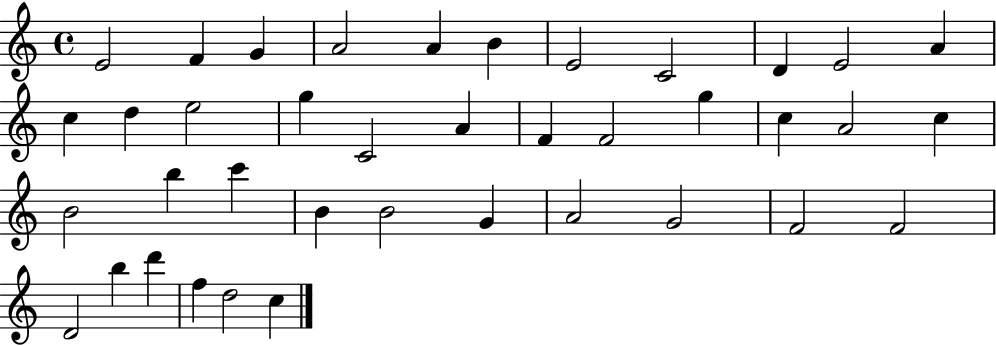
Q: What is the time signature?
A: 4/4